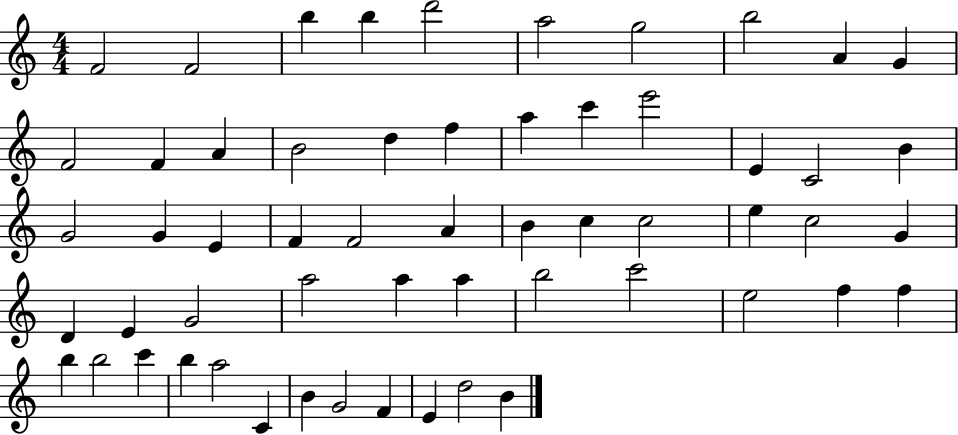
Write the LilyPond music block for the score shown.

{
  \clef treble
  \numericTimeSignature
  \time 4/4
  \key c \major
  f'2 f'2 | b''4 b''4 d'''2 | a''2 g''2 | b''2 a'4 g'4 | \break f'2 f'4 a'4 | b'2 d''4 f''4 | a''4 c'''4 e'''2 | e'4 c'2 b'4 | \break g'2 g'4 e'4 | f'4 f'2 a'4 | b'4 c''4 c''2 | e''4 c''2 g'4 | \break d'4 e'4 g'2 | a''2 a''4 a''4 | b''2 c'''2 | e''2 f''4 f''4 | \break b''4 b''2 c'''4 | b''4 a''2 c'4 | b'4 g'2 f'4 | e'4 d''2 b'4 | \break \bar "|."
}